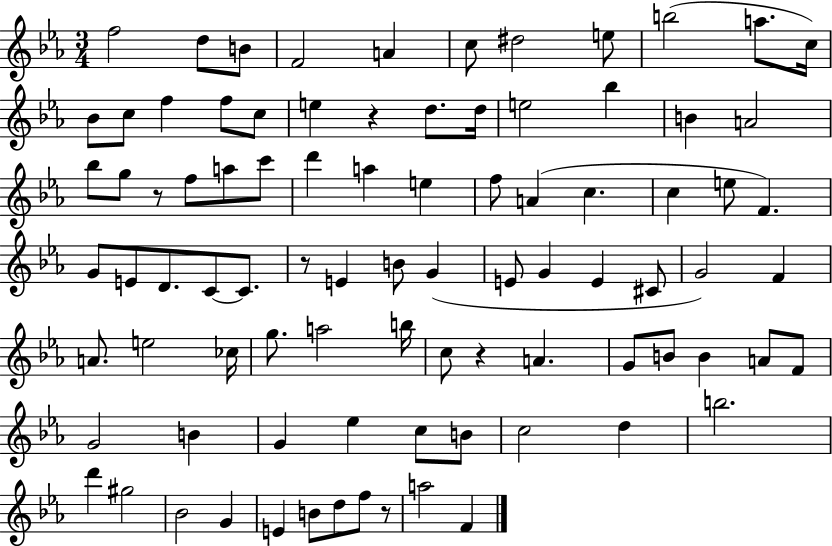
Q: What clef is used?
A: treble